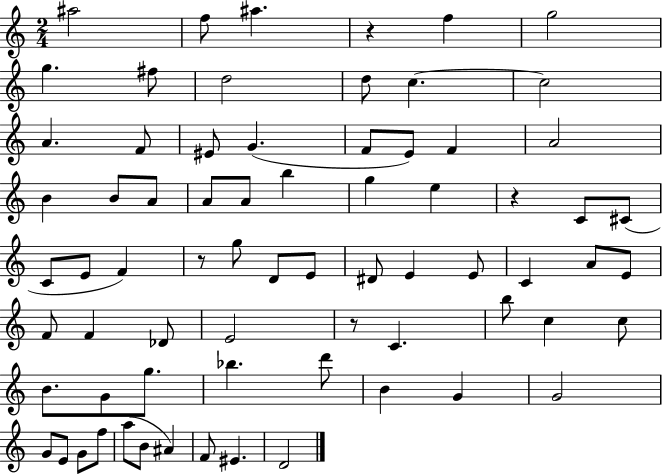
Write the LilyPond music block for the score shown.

{
  \clef treble
  \numericTimeSignature
  \time 2/4
  \key c \major
  ais''2 | f''8 ais''4. | r4 f''4 | g''2 | \break g''4. fis''8 | d''2 | d''8 c''4.~ | c''2 | \break a'4. f'8 | eis'8 g'4.( | f'8 e'8) f'4 | a'2 | \break b'4 b'8 a'8 | a'8 a'8 b''4 | g''4 e''4 | r4 c'8 cis'8( | \break c'8 e'8 f'4) | r8 g''8 d'8 e'8 | dis'8 e'4 e'8 | c'4 a'8 e'8 | \break f'8 f'4 des'8 | e'2 | r8 c'4. | b''8 c''4 c''8 | \break b'8. g'8 g''8. | bes''4. d'''8 | b'4 g'4 | g'2 | \break g'8 e'8 g'8 f''8 | a''8( b'8 ais'4) | f'8 eis'4. | d'2 | \break \bar "|."
}